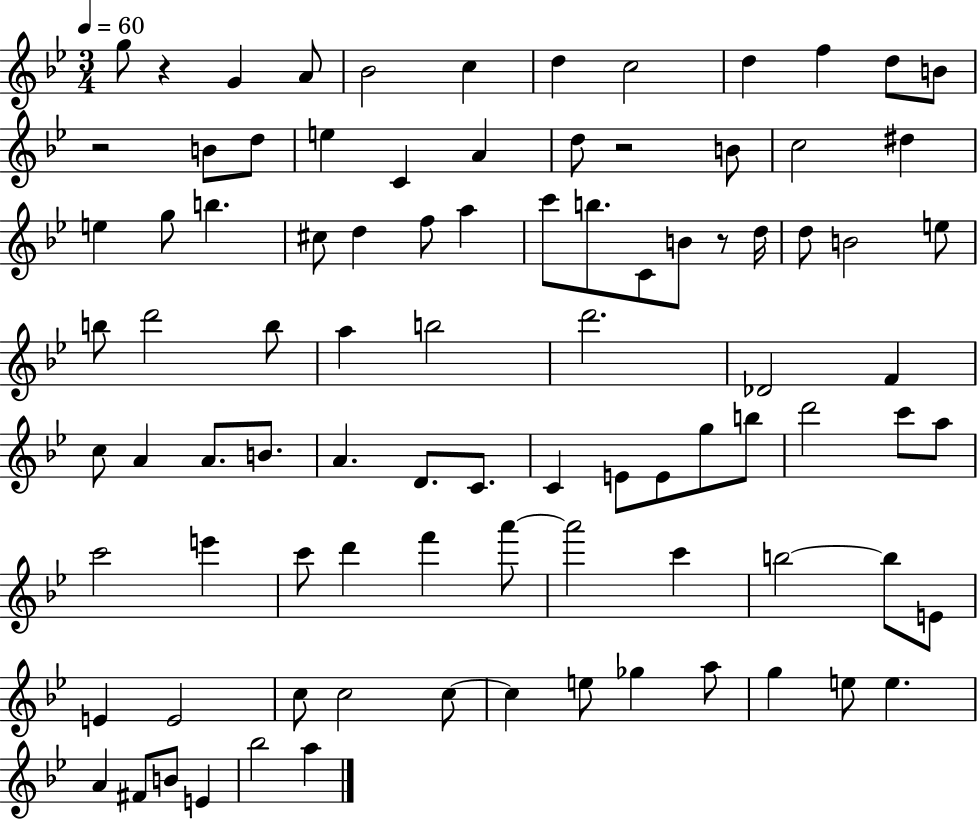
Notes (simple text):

G5/e R/q G4/q A4/e Bb4/h C5/q D5/q C5/h D5/q F5/q D5/e B4/e R/h B4/e D5/e E5/q C4/q A4/q D5/e R/h B4/e C5/h D#5/q E5/q G5/e B5/q. C#5/e D5/q F5/e A5/q C6/e B5/e. C4/e B4/e R/e D5/s D5/e B4/h E5/e B5/e D6/h B5/e A5/q B5/h D6/h. Db4/h F4/q C5/e A4/q A4/e. B4/e. A4/q. D4/e. C4/e. C4/q E4/e E4/e G5/e B5/e D6/h C6/e A5/e C6/h E6/q C6/e D6/q F6/q A6/e A6/h C6/q B5/h B5/e E4/e E4/q E4/h C5/e C5/h C5/e C5/q E5/e Gb5/q A5/e G5/q E5/e E5/q. A4/q F#4/e B4/e E4/q Bb5/h A5/q